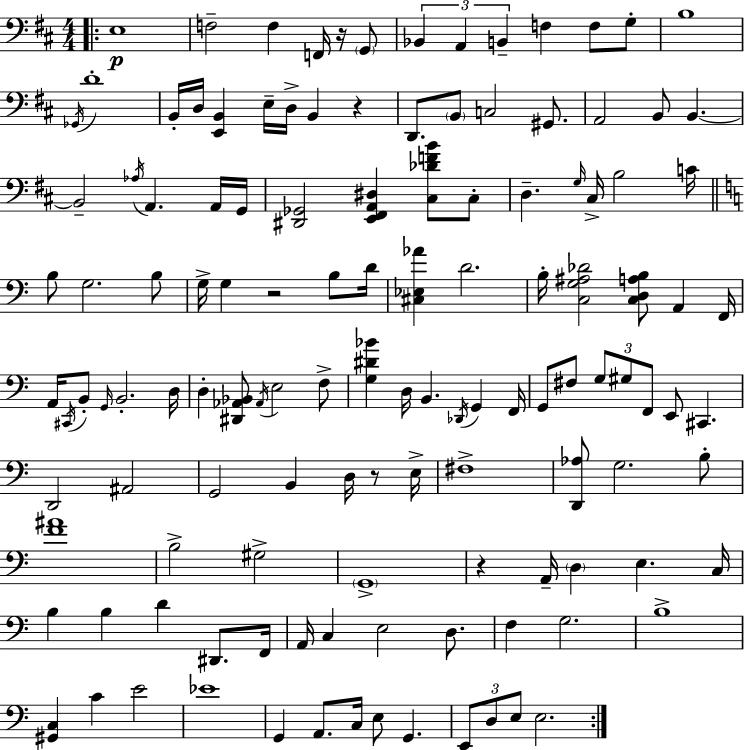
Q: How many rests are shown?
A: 5